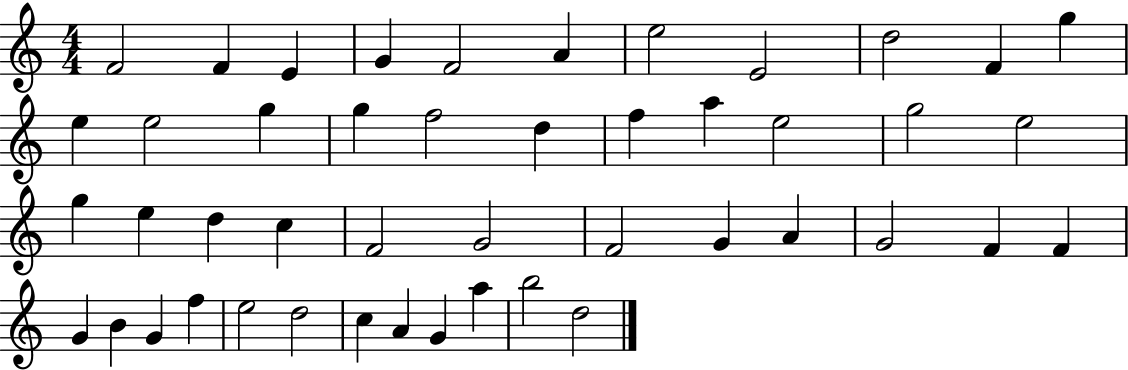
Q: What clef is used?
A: treble